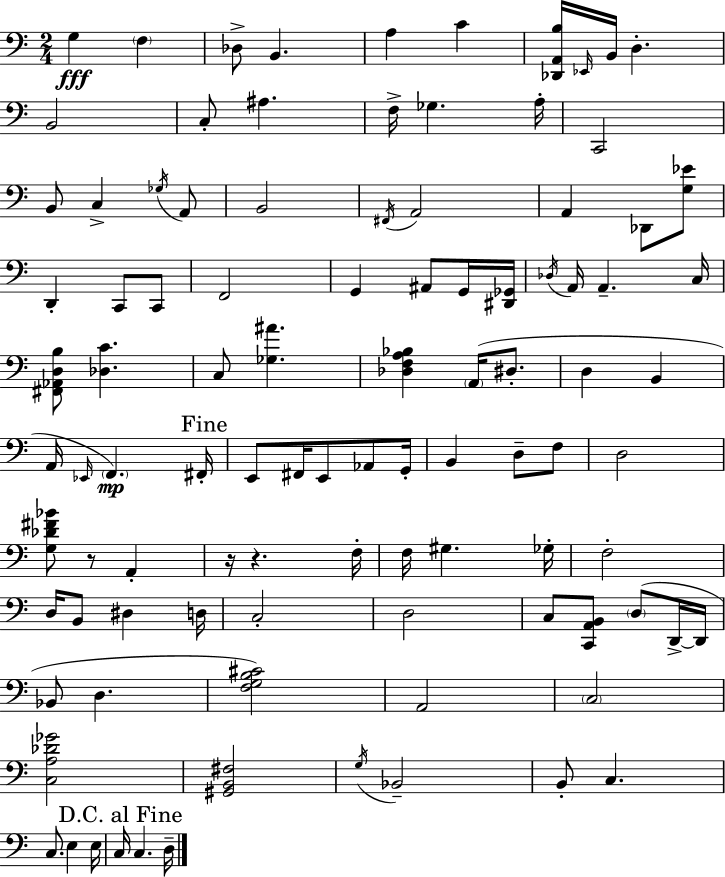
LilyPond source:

{
  \clef bass
  \numericTimeSignature
  \time 2/4
  \key c \major
  g4\fff \parenthesize f4 | des8-> b,4. | a4 c'4 | <des, a, b>16 \grace { ees,16 } b,16 d4.-. | \break b,2 | c8-. ais4. | f16-> ges4. a16-. | c,2 | \break b,8 c4-> \acciaccatura { ges16 } a,8 | b,2 | \acciaccatura { fis,16 } a,2 | a,4 des,8 <g ees'>8 | \break d,4-. c,8 c,8 | f,2 | g,4 ais,8 g,16 <dis, ges,>16 | \acciaccatura { des16 } a,16 a,4.-- c16 | \break <fis, aes, d b>8 <des c'>4. | c8 <ges ais'>4. | <des f a bes>4 \parenthesize a,16( dis8.-. | d4 b,4 | \break a,16 \grace { ees,16 }\mp) \parenthesize f,4. fis,16-. | \once \override Score.RehearsalMark.break-visibility = #begin-of-line-invisible \once \override Score.RehearsalMark.self-alignment-X = #RIGHT \mark "Fine" e,8 fis,16 e,8 aes,8 g,16-. | b,4 d8-- f8 | d2 | \break <g des' fis' bes'>8 r8 a,4-. | r16 r4. f16-. | f16 gis4. ges16-. | f2-. | \break d16 b,8 dis4 d16 | c2-. | d2 | c8 <c, a, b,>8 \parenthesize d8( d,16->~ d,16 | \break bes,8 d4. | <f g b cis'>2) | a,2 | \parenthesize c2 | \break <c a des' ges'>2 | <gis, b, fis>2 | \acciaccatura { g16 } bes,2-- | b,8-. c4. | \break c8. e4 e16 | c16 c4. d16-- | \once \override Score.RehearsalMark.break-visibility = #begin-of-line-invisible \once \override Score.RehearsalMark.self-alignment-X = #RIGHT \mark "D.C. al Fine" \bar "|."
}